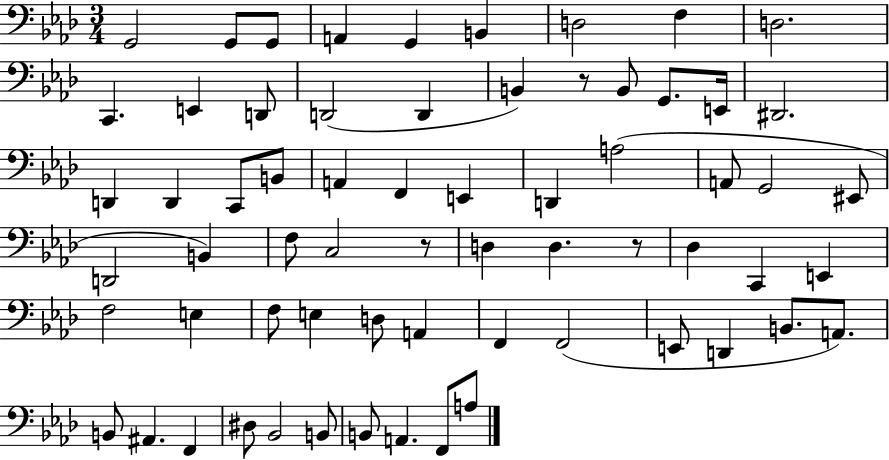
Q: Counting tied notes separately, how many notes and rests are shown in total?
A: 65